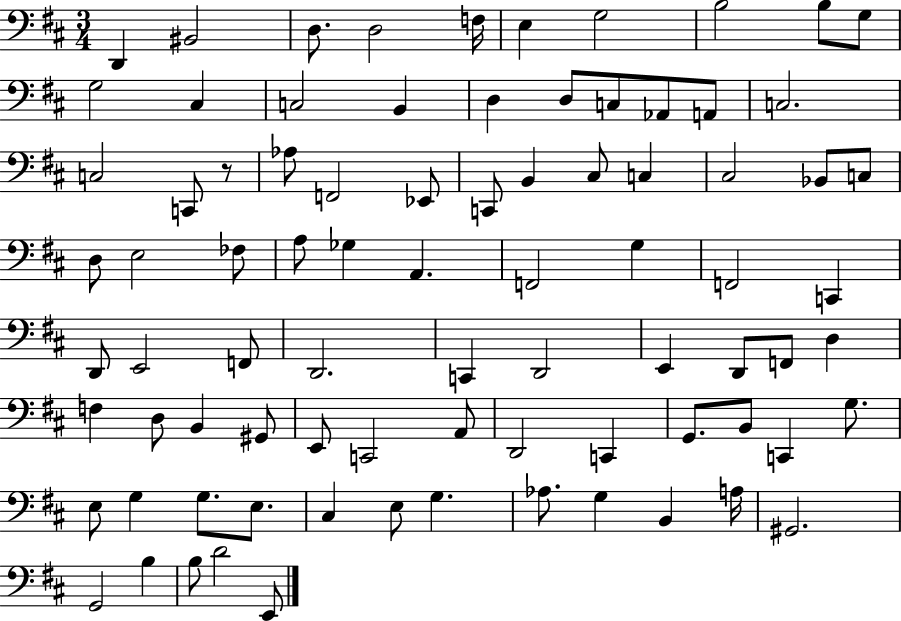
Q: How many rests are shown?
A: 1